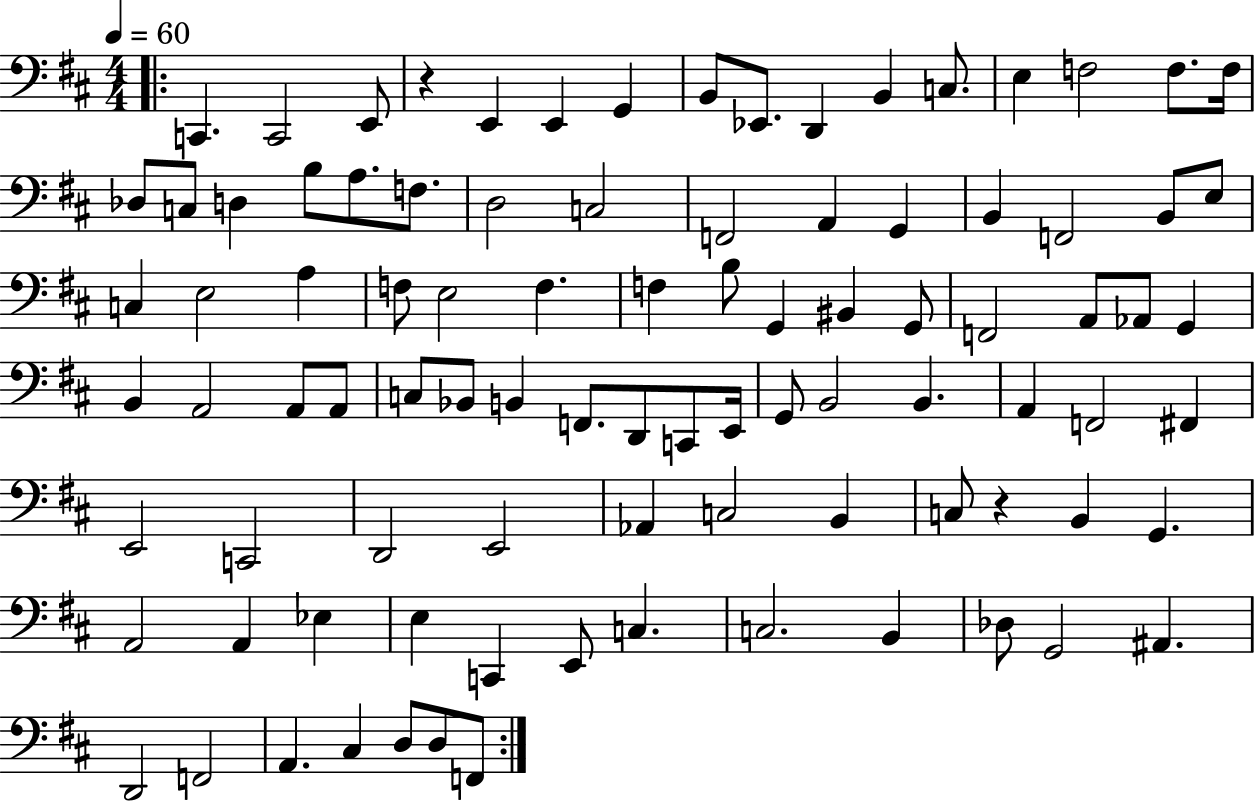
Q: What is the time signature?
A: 4/4